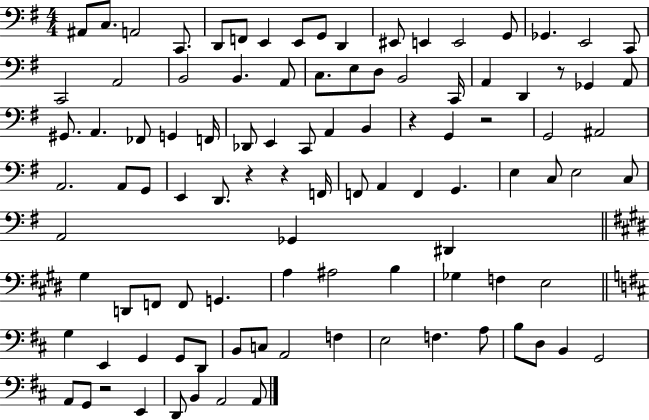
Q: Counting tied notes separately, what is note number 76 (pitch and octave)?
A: G2